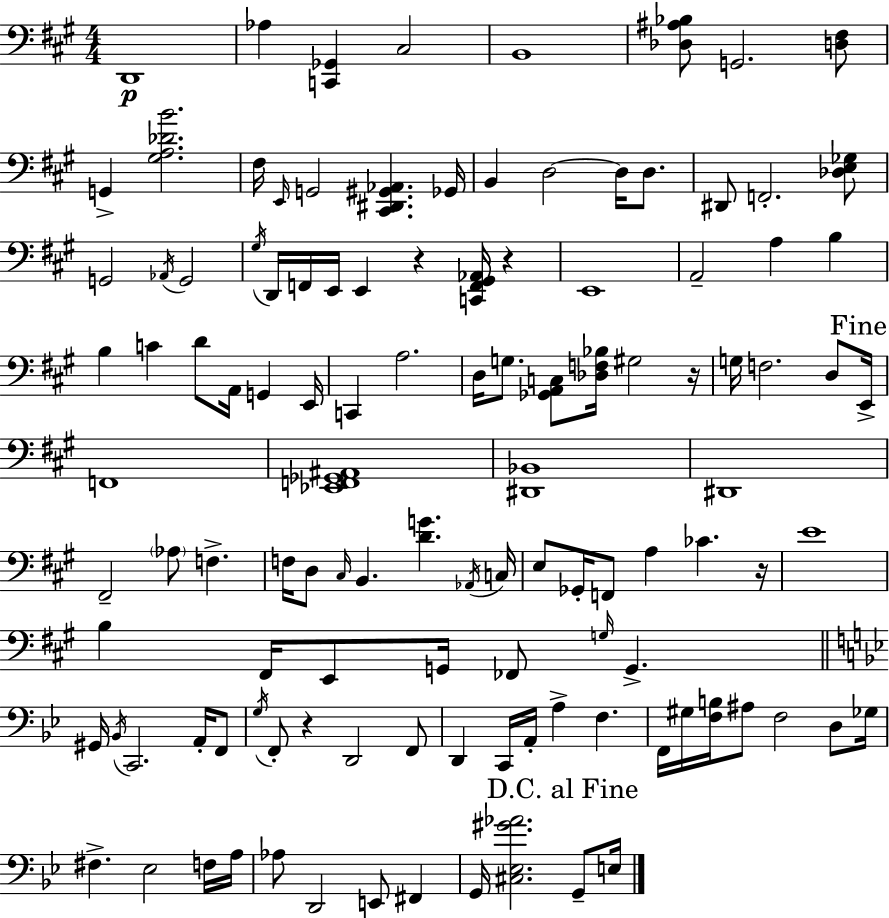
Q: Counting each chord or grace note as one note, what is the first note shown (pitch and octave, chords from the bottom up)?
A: D2